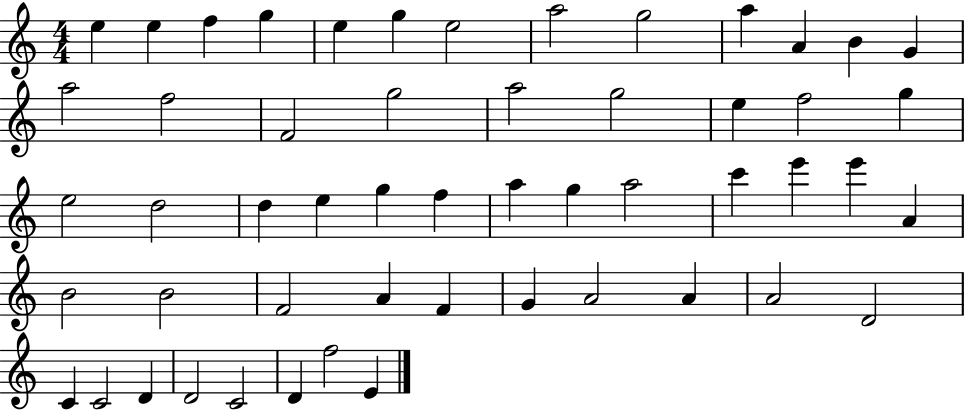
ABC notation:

X:1
T:
M:4/4
L:1/8
K:C
e2 e2 f2 g2 | e2 g2 e4 | a4 g4 | a2 A2 B2 G2 |
a4 f4 | F4 g4 | a4 g4 | e2 f4 g2 |
e4 d4 | d2 e2 g2 f2 | a2 g2 a4 | c'2 e'2 e'2 A2 |
B4 B4 | F4 A2 F2 | G2 A4 A2 | A4 D4 |
C2 C4 D2 | D4 C4 | D2 f4 E2 |]